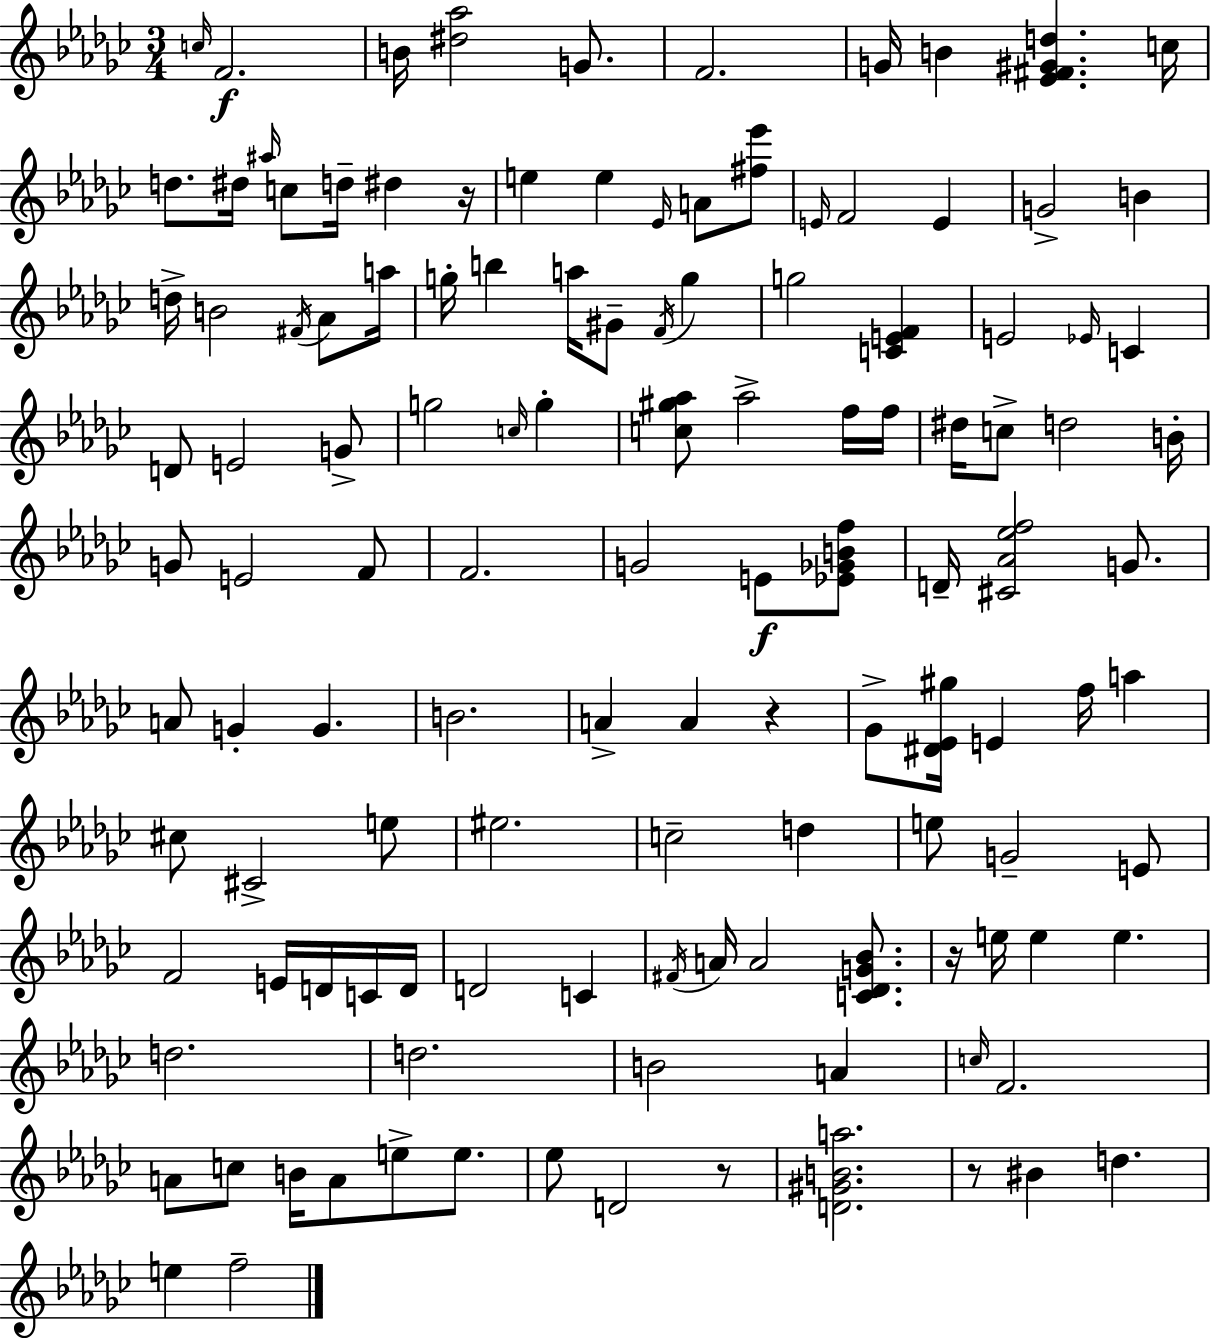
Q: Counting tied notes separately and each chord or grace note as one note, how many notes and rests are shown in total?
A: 124